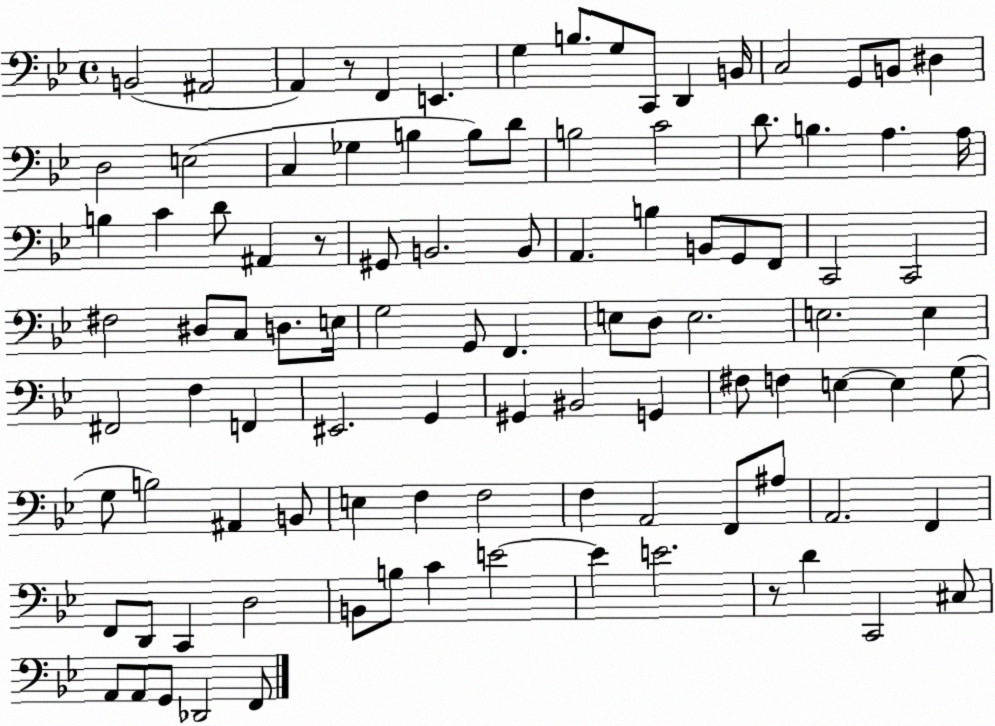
X:1
T:
M:C
L:1/8
K:Bb clef=bass
(=B,,4 ^A,,4 | A,,2) z F,,2 =E,,3 | G,2 =B,3/2 G, C,, D,,2 =B,,/2 | C,4 G,, =B,, ^D,2 |
D,4 (=E,4 | C,2 _G,2 =B,2 =B,) D | =B,4 C4 | D3/2 =B,3 A,3 A,/2 |
=B,2 C2 D ^A,,2 z | ^G,, =B,,6 =B,, | A,,3 =B,2 =B,, G,, F,, | C,,4 C,,4 |
^F,4 ^D, C, =D,3/2 =E,/2 | G,4 G,, F,,3 | =E, D, =E,6 | =E,6 =E,2 |
^F,,4 =F,2 =F,,2 | ^E,,6 G,,2 | ^G,,2 ^B,,4 =G,,2 | ^F, =F,2 =E,2- =E,2 (G, |
G, =B,4) ^A,,2 =B,, | =E,2 F,2 F,4 | F,2 A,,4 F,, ^A, | A,,6 F,,2 |
F,, D,, C,,2 D,4 | =B,, =B, C2 =E4- | =E2 =E6 | z D2 C,,4 ^C, |
A,, A,, G,, _D,,4 F,, |]